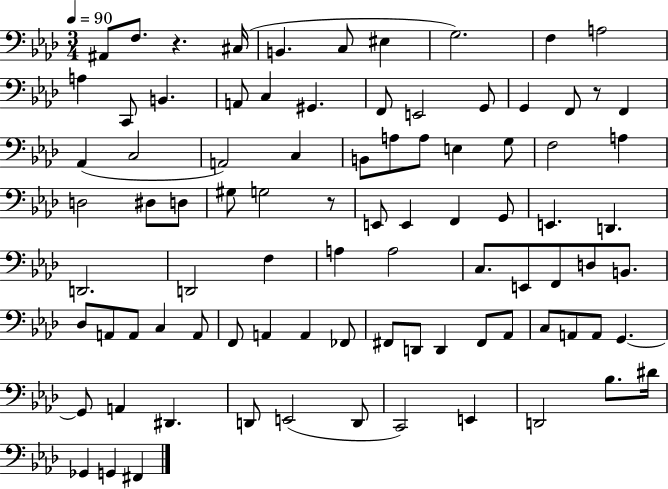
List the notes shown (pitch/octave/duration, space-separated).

A#2/e F3/e. R/q. C#3/s B2/q. C3/e E#3/q G3/h. F3/q A3/h A3/q C2/e B2/q. A2/e C3/q G#2/q. F2/e E2/h G2/e G2/q F2/e R/e F2/q Ab2/q C3/h A2/h C3/q B2/e A3/e A3/e E3/q G3/e F3/h A3/q D3/h D#3/e D3/e G#3/e G3/h R/e E2/e E2/q F2/q G2/e E2/q. D2/q. D2/h. D2/h F3/q A3/q A3/h C3/e. E2/e F2/e D3/e B2/e. Db3/e A2/e A2/e C3/q A2/e F2/e A2/q A2/q Fb2/e F#2/e D2/e D2/q F#2/e Ab2/e C3/e A2/e A2/e G2/q. G2/e A2/q D#2/q. D2/e E2/h D2/e C2/h E2/q D2/h Bb3/e. D#4/s Gb2/q G2/q F#2/q